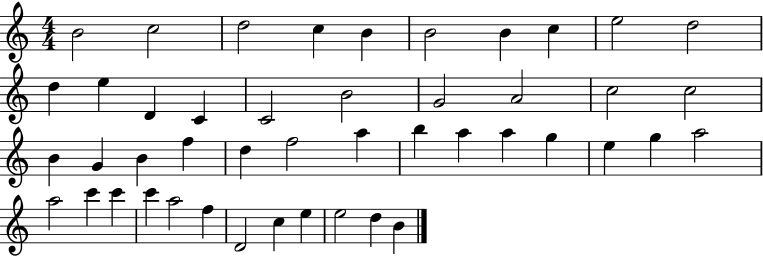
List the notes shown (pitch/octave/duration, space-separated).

B4/h C5/h D5/h C5/q B4/q B4/h B4/q C5/q E5/h D5/h D5/q E5/q D4/q C4/q C4/h B4/h G4/h A4/h C5/h C5/h B4/q G4/q B4/q F5/q D5/q F5/h A5/q B5/q A5/q A5/q G5/q E5/q G5/q A5/h A5/h C6/q C6/q C6/q A5/h F5/q D4/h C5/q E5/q E5/h D5/q B4/q